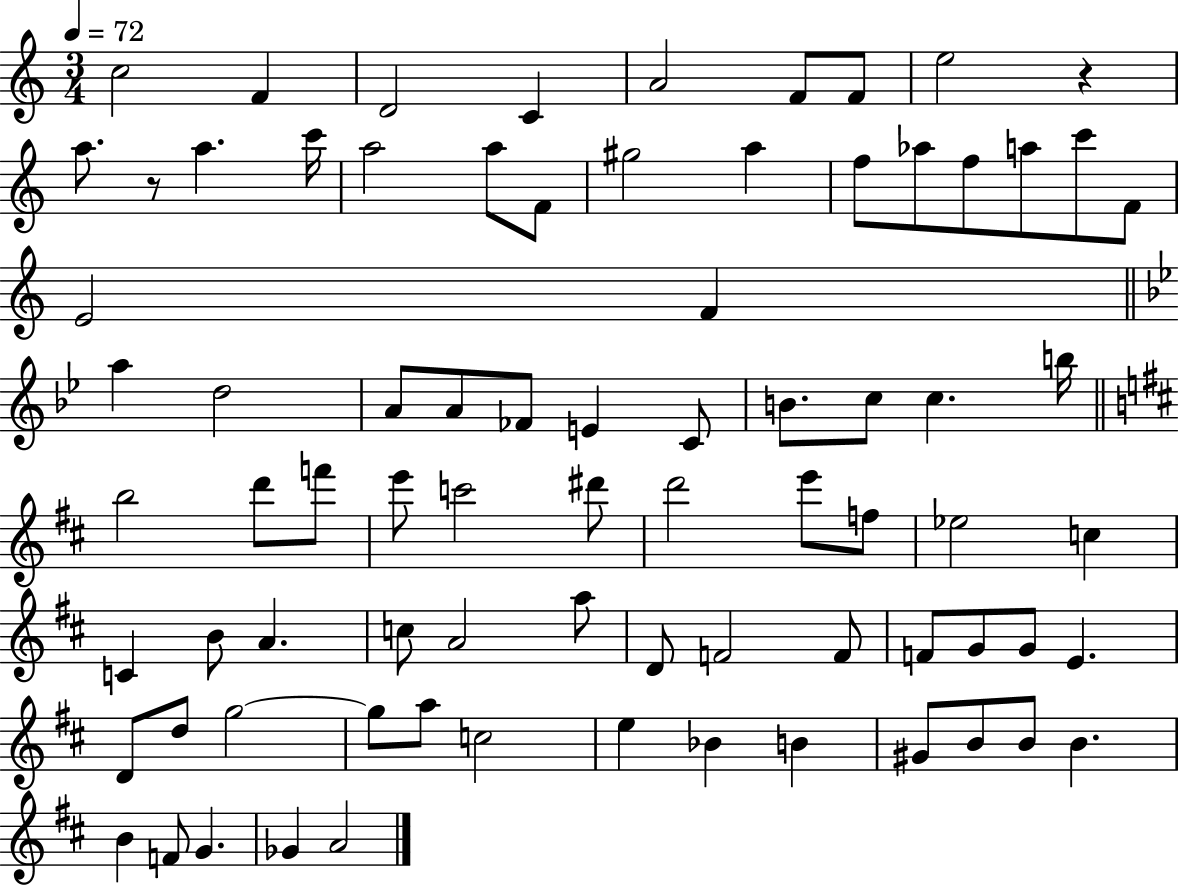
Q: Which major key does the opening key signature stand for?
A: C major